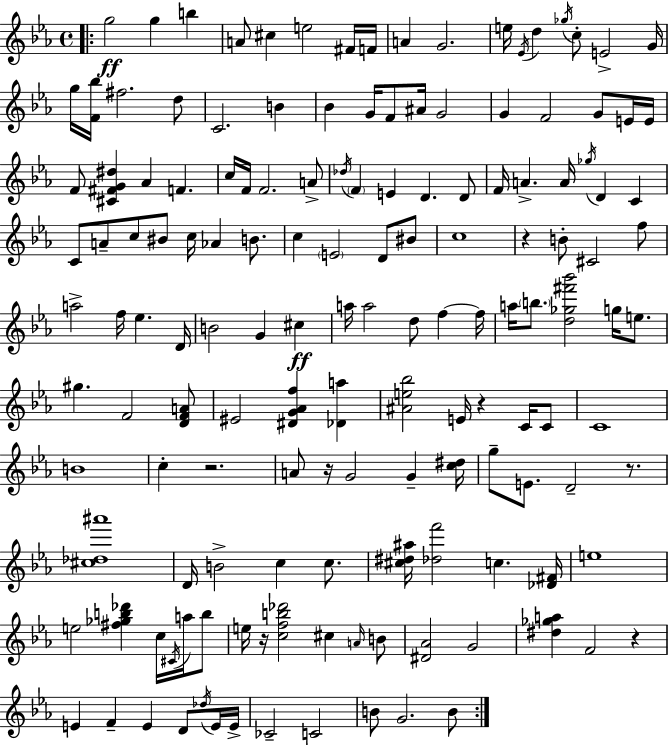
{
  \clef treble
  \time 4/4
  \defaultTimeSignature
  \key c \minor
  \repeat volta 2 { \bar ".|:" g''2\ff g''4 b''4 | a'8 cis''4 e''2 fis'16 f'16 | a'4 g'2. | e''16 \acciaccatura { ees'16 } d''4 \acciaccatura { ges''16 } c''8-. e'2-> g'16 | \break g''16 <f' bes''>16 fis''2. d''8 | c'2. b'4 | bes'4 g'16 f'8 ais'16 g'2 | g'4 f'2 g'8 e'16 e'16 | \break f'8 <cis' fis' g' dis''>4 aes'4 f'4. | c''16 f'16 f'2. a'8-> | \acciaccatura { des''16 } \parenthesize f'4 e'4 d'4. d'8 | f'16 a'4.-> a'16 \acciaccatura { ges''16 } d'4 c'4 | \break c'8 a'8-- c''8 bis'8 c''16 aes'4 b'8. | c''4 \parenthesize e'2 d'8 bis'8 | c''1 | r4 b'8-. cis'2 f''8 | \break a''2-> f''16 ees''4. d'16 | b'2 g'4 cis''4\ff | a''16 a''2 d''8 f''4~ f''16 | a''16 \parenthesize b''8. <d'' ges'' fis''' bes'''>2 g''16 e''8. | \break gis''4. f'2 <d' f' a'>8 | eis'2 <dis' g' aes' f''>4 <des' a''>4 | <ais' e'' bes''>2 e'16 r4 c'16 c'8 | c'1 | \break b'1 | c''4-. r2. | a'8 r16 g'2 g'4-- <c'' dis''>16 | g''8-- e'8. d'2-- r8. | \break <cis'' des'' ais'''>1 | d'16 b'2-> c''4 c''8. | <cis'' dis'' ais''>16 <des'' f'''>2 c''4. <des' fis'>16 | e''1 | \break e''2 <fis'' ges'' b'' des'''>4 c''16 \acciaccatura { cis'16 } a''16 b''8 | e''16 r16 <c'' f'' b'' des'''>2 cis''4 \grace { a'16 } b'8 | <dis' aes'>2 g'2 | <dis'' ges'' a''>4 f'2 r4 | \break e'4 f'4-- e'4 d'8 \acciaccatura { des''16 } e'16 e'16-> | ces'2-- c'2 | b'8 g'2. b'8 | }
}